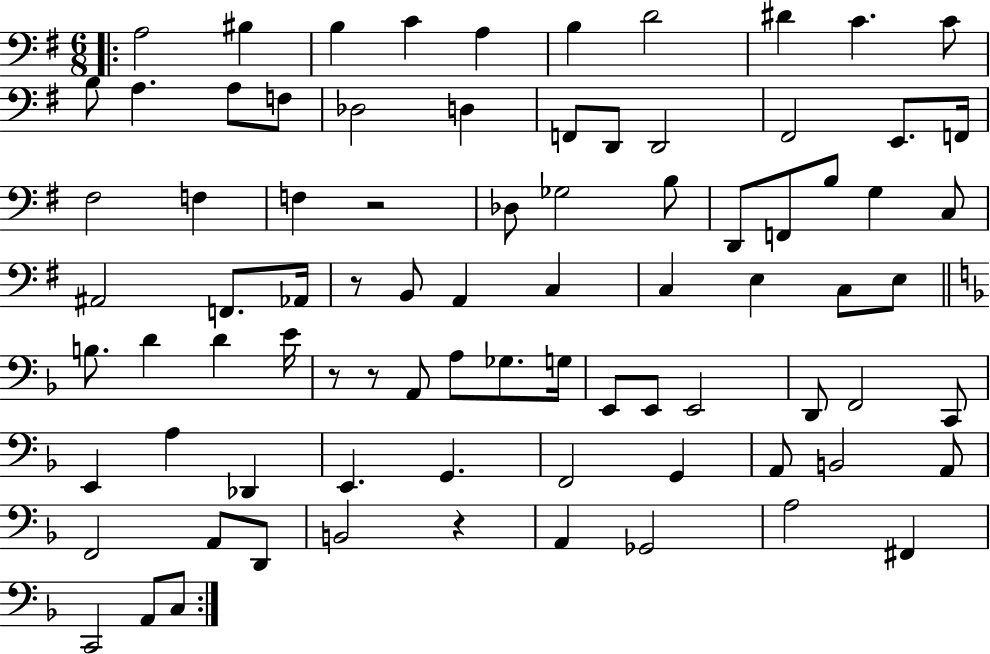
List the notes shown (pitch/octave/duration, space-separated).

A3/h B#3/q B3/q C4/q A3/q B3/q D4/h D#4/q C4/q. C4/e B3/e A3/q. A3/e F3/e Db3/h D3/q F2/e D2/e D2/h F#2/h E2/e. F2/s F#3/h F3/q F3/q R/h Db3/e Gb3/h B3/e D2/e F2/e B3/e G3/q C3/e A#2/h F2/e. Ab2/s R/e B2/e A2/q C3/q C3/q E3/q C3/e E3/e B3/e. D4/q D4/q E4/s R/e R/e A2/e A3/e Gb3/e. G3/s E2/e E2/e E2/h D2/e F2/h C2/e E2/q A3/q Db2/q E2/q. G2/q. F2/h G2/q A2/e B2/h A2/e F2/h A2/e D2/e B2/h R/q A2/q Gb2/h A3/h F#2/q C2/h A2/e C3/e